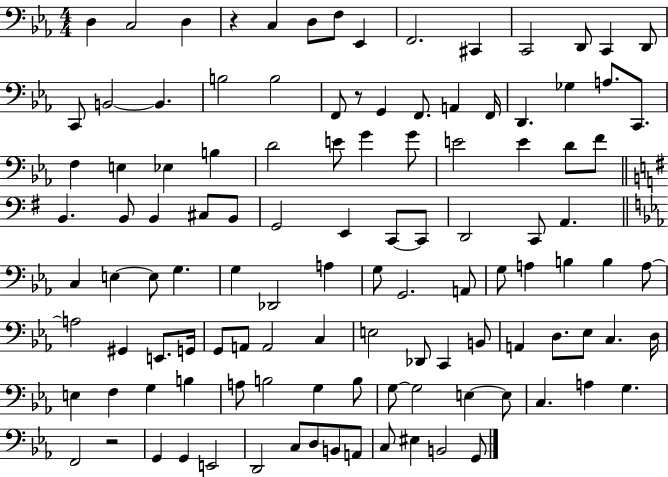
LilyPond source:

{
  \clef bass
  \numericTimeSignature
  \time 4/4
  \key ees \major
  d4 c2 d4 | r4 c4 d8 f8 ees,4 | f,2. cis,4 | c,2 d,8 c,4 d,8 | \break c,8 b,2~ b,4. | b2 b2 | f,8 r8 g,4 f,8. a,4 f,16 | d,4. ges4 a8. c,8. | \break f4 e4 ees4 b4 | d'2 e'8 g'4 g'8 | e'2 e'4 d'8 f'8 | \bar "||" \break \key g \major b,4. b,8 b,4 cis8 b,8 | g,2 e,4 c,8~ c,8 | d,2 c,8 a,4. | \bar "||" \break \key ees \major c4 e4~ e8 g4. | g4 des,2 a4 | g8 g,2. a,8 | g8 a4 b4 b4 a8~ | \break a2 gis,4 e,8. g,16 | g,8 a,8 a,2 c4 | e2 des,8 c,4 b,8 | a,4 d8. ees8 c4. d16 | \break e4 f4 g4 b4 | a8 b2 g4 b8 | g8~ g2 e4~ e8 | c4. a4 g4. | \break f,2 r2 | g,4 g,4 e,2 | d,2 c8 d8 b,8 a,8 | c8 eis4 b,2 g,8 | \break \bar "|."
}